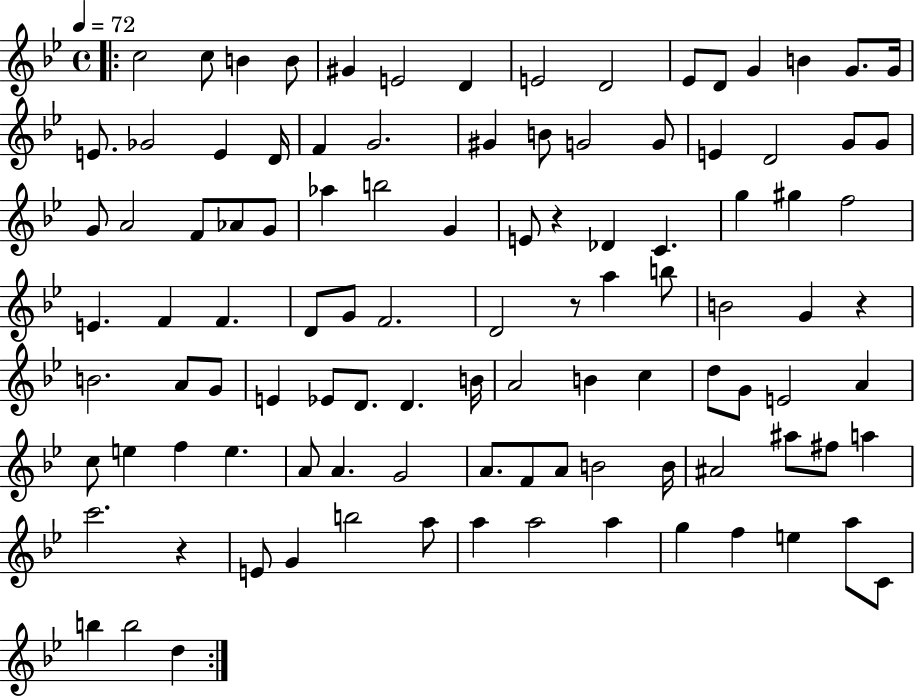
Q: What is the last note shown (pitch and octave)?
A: D5